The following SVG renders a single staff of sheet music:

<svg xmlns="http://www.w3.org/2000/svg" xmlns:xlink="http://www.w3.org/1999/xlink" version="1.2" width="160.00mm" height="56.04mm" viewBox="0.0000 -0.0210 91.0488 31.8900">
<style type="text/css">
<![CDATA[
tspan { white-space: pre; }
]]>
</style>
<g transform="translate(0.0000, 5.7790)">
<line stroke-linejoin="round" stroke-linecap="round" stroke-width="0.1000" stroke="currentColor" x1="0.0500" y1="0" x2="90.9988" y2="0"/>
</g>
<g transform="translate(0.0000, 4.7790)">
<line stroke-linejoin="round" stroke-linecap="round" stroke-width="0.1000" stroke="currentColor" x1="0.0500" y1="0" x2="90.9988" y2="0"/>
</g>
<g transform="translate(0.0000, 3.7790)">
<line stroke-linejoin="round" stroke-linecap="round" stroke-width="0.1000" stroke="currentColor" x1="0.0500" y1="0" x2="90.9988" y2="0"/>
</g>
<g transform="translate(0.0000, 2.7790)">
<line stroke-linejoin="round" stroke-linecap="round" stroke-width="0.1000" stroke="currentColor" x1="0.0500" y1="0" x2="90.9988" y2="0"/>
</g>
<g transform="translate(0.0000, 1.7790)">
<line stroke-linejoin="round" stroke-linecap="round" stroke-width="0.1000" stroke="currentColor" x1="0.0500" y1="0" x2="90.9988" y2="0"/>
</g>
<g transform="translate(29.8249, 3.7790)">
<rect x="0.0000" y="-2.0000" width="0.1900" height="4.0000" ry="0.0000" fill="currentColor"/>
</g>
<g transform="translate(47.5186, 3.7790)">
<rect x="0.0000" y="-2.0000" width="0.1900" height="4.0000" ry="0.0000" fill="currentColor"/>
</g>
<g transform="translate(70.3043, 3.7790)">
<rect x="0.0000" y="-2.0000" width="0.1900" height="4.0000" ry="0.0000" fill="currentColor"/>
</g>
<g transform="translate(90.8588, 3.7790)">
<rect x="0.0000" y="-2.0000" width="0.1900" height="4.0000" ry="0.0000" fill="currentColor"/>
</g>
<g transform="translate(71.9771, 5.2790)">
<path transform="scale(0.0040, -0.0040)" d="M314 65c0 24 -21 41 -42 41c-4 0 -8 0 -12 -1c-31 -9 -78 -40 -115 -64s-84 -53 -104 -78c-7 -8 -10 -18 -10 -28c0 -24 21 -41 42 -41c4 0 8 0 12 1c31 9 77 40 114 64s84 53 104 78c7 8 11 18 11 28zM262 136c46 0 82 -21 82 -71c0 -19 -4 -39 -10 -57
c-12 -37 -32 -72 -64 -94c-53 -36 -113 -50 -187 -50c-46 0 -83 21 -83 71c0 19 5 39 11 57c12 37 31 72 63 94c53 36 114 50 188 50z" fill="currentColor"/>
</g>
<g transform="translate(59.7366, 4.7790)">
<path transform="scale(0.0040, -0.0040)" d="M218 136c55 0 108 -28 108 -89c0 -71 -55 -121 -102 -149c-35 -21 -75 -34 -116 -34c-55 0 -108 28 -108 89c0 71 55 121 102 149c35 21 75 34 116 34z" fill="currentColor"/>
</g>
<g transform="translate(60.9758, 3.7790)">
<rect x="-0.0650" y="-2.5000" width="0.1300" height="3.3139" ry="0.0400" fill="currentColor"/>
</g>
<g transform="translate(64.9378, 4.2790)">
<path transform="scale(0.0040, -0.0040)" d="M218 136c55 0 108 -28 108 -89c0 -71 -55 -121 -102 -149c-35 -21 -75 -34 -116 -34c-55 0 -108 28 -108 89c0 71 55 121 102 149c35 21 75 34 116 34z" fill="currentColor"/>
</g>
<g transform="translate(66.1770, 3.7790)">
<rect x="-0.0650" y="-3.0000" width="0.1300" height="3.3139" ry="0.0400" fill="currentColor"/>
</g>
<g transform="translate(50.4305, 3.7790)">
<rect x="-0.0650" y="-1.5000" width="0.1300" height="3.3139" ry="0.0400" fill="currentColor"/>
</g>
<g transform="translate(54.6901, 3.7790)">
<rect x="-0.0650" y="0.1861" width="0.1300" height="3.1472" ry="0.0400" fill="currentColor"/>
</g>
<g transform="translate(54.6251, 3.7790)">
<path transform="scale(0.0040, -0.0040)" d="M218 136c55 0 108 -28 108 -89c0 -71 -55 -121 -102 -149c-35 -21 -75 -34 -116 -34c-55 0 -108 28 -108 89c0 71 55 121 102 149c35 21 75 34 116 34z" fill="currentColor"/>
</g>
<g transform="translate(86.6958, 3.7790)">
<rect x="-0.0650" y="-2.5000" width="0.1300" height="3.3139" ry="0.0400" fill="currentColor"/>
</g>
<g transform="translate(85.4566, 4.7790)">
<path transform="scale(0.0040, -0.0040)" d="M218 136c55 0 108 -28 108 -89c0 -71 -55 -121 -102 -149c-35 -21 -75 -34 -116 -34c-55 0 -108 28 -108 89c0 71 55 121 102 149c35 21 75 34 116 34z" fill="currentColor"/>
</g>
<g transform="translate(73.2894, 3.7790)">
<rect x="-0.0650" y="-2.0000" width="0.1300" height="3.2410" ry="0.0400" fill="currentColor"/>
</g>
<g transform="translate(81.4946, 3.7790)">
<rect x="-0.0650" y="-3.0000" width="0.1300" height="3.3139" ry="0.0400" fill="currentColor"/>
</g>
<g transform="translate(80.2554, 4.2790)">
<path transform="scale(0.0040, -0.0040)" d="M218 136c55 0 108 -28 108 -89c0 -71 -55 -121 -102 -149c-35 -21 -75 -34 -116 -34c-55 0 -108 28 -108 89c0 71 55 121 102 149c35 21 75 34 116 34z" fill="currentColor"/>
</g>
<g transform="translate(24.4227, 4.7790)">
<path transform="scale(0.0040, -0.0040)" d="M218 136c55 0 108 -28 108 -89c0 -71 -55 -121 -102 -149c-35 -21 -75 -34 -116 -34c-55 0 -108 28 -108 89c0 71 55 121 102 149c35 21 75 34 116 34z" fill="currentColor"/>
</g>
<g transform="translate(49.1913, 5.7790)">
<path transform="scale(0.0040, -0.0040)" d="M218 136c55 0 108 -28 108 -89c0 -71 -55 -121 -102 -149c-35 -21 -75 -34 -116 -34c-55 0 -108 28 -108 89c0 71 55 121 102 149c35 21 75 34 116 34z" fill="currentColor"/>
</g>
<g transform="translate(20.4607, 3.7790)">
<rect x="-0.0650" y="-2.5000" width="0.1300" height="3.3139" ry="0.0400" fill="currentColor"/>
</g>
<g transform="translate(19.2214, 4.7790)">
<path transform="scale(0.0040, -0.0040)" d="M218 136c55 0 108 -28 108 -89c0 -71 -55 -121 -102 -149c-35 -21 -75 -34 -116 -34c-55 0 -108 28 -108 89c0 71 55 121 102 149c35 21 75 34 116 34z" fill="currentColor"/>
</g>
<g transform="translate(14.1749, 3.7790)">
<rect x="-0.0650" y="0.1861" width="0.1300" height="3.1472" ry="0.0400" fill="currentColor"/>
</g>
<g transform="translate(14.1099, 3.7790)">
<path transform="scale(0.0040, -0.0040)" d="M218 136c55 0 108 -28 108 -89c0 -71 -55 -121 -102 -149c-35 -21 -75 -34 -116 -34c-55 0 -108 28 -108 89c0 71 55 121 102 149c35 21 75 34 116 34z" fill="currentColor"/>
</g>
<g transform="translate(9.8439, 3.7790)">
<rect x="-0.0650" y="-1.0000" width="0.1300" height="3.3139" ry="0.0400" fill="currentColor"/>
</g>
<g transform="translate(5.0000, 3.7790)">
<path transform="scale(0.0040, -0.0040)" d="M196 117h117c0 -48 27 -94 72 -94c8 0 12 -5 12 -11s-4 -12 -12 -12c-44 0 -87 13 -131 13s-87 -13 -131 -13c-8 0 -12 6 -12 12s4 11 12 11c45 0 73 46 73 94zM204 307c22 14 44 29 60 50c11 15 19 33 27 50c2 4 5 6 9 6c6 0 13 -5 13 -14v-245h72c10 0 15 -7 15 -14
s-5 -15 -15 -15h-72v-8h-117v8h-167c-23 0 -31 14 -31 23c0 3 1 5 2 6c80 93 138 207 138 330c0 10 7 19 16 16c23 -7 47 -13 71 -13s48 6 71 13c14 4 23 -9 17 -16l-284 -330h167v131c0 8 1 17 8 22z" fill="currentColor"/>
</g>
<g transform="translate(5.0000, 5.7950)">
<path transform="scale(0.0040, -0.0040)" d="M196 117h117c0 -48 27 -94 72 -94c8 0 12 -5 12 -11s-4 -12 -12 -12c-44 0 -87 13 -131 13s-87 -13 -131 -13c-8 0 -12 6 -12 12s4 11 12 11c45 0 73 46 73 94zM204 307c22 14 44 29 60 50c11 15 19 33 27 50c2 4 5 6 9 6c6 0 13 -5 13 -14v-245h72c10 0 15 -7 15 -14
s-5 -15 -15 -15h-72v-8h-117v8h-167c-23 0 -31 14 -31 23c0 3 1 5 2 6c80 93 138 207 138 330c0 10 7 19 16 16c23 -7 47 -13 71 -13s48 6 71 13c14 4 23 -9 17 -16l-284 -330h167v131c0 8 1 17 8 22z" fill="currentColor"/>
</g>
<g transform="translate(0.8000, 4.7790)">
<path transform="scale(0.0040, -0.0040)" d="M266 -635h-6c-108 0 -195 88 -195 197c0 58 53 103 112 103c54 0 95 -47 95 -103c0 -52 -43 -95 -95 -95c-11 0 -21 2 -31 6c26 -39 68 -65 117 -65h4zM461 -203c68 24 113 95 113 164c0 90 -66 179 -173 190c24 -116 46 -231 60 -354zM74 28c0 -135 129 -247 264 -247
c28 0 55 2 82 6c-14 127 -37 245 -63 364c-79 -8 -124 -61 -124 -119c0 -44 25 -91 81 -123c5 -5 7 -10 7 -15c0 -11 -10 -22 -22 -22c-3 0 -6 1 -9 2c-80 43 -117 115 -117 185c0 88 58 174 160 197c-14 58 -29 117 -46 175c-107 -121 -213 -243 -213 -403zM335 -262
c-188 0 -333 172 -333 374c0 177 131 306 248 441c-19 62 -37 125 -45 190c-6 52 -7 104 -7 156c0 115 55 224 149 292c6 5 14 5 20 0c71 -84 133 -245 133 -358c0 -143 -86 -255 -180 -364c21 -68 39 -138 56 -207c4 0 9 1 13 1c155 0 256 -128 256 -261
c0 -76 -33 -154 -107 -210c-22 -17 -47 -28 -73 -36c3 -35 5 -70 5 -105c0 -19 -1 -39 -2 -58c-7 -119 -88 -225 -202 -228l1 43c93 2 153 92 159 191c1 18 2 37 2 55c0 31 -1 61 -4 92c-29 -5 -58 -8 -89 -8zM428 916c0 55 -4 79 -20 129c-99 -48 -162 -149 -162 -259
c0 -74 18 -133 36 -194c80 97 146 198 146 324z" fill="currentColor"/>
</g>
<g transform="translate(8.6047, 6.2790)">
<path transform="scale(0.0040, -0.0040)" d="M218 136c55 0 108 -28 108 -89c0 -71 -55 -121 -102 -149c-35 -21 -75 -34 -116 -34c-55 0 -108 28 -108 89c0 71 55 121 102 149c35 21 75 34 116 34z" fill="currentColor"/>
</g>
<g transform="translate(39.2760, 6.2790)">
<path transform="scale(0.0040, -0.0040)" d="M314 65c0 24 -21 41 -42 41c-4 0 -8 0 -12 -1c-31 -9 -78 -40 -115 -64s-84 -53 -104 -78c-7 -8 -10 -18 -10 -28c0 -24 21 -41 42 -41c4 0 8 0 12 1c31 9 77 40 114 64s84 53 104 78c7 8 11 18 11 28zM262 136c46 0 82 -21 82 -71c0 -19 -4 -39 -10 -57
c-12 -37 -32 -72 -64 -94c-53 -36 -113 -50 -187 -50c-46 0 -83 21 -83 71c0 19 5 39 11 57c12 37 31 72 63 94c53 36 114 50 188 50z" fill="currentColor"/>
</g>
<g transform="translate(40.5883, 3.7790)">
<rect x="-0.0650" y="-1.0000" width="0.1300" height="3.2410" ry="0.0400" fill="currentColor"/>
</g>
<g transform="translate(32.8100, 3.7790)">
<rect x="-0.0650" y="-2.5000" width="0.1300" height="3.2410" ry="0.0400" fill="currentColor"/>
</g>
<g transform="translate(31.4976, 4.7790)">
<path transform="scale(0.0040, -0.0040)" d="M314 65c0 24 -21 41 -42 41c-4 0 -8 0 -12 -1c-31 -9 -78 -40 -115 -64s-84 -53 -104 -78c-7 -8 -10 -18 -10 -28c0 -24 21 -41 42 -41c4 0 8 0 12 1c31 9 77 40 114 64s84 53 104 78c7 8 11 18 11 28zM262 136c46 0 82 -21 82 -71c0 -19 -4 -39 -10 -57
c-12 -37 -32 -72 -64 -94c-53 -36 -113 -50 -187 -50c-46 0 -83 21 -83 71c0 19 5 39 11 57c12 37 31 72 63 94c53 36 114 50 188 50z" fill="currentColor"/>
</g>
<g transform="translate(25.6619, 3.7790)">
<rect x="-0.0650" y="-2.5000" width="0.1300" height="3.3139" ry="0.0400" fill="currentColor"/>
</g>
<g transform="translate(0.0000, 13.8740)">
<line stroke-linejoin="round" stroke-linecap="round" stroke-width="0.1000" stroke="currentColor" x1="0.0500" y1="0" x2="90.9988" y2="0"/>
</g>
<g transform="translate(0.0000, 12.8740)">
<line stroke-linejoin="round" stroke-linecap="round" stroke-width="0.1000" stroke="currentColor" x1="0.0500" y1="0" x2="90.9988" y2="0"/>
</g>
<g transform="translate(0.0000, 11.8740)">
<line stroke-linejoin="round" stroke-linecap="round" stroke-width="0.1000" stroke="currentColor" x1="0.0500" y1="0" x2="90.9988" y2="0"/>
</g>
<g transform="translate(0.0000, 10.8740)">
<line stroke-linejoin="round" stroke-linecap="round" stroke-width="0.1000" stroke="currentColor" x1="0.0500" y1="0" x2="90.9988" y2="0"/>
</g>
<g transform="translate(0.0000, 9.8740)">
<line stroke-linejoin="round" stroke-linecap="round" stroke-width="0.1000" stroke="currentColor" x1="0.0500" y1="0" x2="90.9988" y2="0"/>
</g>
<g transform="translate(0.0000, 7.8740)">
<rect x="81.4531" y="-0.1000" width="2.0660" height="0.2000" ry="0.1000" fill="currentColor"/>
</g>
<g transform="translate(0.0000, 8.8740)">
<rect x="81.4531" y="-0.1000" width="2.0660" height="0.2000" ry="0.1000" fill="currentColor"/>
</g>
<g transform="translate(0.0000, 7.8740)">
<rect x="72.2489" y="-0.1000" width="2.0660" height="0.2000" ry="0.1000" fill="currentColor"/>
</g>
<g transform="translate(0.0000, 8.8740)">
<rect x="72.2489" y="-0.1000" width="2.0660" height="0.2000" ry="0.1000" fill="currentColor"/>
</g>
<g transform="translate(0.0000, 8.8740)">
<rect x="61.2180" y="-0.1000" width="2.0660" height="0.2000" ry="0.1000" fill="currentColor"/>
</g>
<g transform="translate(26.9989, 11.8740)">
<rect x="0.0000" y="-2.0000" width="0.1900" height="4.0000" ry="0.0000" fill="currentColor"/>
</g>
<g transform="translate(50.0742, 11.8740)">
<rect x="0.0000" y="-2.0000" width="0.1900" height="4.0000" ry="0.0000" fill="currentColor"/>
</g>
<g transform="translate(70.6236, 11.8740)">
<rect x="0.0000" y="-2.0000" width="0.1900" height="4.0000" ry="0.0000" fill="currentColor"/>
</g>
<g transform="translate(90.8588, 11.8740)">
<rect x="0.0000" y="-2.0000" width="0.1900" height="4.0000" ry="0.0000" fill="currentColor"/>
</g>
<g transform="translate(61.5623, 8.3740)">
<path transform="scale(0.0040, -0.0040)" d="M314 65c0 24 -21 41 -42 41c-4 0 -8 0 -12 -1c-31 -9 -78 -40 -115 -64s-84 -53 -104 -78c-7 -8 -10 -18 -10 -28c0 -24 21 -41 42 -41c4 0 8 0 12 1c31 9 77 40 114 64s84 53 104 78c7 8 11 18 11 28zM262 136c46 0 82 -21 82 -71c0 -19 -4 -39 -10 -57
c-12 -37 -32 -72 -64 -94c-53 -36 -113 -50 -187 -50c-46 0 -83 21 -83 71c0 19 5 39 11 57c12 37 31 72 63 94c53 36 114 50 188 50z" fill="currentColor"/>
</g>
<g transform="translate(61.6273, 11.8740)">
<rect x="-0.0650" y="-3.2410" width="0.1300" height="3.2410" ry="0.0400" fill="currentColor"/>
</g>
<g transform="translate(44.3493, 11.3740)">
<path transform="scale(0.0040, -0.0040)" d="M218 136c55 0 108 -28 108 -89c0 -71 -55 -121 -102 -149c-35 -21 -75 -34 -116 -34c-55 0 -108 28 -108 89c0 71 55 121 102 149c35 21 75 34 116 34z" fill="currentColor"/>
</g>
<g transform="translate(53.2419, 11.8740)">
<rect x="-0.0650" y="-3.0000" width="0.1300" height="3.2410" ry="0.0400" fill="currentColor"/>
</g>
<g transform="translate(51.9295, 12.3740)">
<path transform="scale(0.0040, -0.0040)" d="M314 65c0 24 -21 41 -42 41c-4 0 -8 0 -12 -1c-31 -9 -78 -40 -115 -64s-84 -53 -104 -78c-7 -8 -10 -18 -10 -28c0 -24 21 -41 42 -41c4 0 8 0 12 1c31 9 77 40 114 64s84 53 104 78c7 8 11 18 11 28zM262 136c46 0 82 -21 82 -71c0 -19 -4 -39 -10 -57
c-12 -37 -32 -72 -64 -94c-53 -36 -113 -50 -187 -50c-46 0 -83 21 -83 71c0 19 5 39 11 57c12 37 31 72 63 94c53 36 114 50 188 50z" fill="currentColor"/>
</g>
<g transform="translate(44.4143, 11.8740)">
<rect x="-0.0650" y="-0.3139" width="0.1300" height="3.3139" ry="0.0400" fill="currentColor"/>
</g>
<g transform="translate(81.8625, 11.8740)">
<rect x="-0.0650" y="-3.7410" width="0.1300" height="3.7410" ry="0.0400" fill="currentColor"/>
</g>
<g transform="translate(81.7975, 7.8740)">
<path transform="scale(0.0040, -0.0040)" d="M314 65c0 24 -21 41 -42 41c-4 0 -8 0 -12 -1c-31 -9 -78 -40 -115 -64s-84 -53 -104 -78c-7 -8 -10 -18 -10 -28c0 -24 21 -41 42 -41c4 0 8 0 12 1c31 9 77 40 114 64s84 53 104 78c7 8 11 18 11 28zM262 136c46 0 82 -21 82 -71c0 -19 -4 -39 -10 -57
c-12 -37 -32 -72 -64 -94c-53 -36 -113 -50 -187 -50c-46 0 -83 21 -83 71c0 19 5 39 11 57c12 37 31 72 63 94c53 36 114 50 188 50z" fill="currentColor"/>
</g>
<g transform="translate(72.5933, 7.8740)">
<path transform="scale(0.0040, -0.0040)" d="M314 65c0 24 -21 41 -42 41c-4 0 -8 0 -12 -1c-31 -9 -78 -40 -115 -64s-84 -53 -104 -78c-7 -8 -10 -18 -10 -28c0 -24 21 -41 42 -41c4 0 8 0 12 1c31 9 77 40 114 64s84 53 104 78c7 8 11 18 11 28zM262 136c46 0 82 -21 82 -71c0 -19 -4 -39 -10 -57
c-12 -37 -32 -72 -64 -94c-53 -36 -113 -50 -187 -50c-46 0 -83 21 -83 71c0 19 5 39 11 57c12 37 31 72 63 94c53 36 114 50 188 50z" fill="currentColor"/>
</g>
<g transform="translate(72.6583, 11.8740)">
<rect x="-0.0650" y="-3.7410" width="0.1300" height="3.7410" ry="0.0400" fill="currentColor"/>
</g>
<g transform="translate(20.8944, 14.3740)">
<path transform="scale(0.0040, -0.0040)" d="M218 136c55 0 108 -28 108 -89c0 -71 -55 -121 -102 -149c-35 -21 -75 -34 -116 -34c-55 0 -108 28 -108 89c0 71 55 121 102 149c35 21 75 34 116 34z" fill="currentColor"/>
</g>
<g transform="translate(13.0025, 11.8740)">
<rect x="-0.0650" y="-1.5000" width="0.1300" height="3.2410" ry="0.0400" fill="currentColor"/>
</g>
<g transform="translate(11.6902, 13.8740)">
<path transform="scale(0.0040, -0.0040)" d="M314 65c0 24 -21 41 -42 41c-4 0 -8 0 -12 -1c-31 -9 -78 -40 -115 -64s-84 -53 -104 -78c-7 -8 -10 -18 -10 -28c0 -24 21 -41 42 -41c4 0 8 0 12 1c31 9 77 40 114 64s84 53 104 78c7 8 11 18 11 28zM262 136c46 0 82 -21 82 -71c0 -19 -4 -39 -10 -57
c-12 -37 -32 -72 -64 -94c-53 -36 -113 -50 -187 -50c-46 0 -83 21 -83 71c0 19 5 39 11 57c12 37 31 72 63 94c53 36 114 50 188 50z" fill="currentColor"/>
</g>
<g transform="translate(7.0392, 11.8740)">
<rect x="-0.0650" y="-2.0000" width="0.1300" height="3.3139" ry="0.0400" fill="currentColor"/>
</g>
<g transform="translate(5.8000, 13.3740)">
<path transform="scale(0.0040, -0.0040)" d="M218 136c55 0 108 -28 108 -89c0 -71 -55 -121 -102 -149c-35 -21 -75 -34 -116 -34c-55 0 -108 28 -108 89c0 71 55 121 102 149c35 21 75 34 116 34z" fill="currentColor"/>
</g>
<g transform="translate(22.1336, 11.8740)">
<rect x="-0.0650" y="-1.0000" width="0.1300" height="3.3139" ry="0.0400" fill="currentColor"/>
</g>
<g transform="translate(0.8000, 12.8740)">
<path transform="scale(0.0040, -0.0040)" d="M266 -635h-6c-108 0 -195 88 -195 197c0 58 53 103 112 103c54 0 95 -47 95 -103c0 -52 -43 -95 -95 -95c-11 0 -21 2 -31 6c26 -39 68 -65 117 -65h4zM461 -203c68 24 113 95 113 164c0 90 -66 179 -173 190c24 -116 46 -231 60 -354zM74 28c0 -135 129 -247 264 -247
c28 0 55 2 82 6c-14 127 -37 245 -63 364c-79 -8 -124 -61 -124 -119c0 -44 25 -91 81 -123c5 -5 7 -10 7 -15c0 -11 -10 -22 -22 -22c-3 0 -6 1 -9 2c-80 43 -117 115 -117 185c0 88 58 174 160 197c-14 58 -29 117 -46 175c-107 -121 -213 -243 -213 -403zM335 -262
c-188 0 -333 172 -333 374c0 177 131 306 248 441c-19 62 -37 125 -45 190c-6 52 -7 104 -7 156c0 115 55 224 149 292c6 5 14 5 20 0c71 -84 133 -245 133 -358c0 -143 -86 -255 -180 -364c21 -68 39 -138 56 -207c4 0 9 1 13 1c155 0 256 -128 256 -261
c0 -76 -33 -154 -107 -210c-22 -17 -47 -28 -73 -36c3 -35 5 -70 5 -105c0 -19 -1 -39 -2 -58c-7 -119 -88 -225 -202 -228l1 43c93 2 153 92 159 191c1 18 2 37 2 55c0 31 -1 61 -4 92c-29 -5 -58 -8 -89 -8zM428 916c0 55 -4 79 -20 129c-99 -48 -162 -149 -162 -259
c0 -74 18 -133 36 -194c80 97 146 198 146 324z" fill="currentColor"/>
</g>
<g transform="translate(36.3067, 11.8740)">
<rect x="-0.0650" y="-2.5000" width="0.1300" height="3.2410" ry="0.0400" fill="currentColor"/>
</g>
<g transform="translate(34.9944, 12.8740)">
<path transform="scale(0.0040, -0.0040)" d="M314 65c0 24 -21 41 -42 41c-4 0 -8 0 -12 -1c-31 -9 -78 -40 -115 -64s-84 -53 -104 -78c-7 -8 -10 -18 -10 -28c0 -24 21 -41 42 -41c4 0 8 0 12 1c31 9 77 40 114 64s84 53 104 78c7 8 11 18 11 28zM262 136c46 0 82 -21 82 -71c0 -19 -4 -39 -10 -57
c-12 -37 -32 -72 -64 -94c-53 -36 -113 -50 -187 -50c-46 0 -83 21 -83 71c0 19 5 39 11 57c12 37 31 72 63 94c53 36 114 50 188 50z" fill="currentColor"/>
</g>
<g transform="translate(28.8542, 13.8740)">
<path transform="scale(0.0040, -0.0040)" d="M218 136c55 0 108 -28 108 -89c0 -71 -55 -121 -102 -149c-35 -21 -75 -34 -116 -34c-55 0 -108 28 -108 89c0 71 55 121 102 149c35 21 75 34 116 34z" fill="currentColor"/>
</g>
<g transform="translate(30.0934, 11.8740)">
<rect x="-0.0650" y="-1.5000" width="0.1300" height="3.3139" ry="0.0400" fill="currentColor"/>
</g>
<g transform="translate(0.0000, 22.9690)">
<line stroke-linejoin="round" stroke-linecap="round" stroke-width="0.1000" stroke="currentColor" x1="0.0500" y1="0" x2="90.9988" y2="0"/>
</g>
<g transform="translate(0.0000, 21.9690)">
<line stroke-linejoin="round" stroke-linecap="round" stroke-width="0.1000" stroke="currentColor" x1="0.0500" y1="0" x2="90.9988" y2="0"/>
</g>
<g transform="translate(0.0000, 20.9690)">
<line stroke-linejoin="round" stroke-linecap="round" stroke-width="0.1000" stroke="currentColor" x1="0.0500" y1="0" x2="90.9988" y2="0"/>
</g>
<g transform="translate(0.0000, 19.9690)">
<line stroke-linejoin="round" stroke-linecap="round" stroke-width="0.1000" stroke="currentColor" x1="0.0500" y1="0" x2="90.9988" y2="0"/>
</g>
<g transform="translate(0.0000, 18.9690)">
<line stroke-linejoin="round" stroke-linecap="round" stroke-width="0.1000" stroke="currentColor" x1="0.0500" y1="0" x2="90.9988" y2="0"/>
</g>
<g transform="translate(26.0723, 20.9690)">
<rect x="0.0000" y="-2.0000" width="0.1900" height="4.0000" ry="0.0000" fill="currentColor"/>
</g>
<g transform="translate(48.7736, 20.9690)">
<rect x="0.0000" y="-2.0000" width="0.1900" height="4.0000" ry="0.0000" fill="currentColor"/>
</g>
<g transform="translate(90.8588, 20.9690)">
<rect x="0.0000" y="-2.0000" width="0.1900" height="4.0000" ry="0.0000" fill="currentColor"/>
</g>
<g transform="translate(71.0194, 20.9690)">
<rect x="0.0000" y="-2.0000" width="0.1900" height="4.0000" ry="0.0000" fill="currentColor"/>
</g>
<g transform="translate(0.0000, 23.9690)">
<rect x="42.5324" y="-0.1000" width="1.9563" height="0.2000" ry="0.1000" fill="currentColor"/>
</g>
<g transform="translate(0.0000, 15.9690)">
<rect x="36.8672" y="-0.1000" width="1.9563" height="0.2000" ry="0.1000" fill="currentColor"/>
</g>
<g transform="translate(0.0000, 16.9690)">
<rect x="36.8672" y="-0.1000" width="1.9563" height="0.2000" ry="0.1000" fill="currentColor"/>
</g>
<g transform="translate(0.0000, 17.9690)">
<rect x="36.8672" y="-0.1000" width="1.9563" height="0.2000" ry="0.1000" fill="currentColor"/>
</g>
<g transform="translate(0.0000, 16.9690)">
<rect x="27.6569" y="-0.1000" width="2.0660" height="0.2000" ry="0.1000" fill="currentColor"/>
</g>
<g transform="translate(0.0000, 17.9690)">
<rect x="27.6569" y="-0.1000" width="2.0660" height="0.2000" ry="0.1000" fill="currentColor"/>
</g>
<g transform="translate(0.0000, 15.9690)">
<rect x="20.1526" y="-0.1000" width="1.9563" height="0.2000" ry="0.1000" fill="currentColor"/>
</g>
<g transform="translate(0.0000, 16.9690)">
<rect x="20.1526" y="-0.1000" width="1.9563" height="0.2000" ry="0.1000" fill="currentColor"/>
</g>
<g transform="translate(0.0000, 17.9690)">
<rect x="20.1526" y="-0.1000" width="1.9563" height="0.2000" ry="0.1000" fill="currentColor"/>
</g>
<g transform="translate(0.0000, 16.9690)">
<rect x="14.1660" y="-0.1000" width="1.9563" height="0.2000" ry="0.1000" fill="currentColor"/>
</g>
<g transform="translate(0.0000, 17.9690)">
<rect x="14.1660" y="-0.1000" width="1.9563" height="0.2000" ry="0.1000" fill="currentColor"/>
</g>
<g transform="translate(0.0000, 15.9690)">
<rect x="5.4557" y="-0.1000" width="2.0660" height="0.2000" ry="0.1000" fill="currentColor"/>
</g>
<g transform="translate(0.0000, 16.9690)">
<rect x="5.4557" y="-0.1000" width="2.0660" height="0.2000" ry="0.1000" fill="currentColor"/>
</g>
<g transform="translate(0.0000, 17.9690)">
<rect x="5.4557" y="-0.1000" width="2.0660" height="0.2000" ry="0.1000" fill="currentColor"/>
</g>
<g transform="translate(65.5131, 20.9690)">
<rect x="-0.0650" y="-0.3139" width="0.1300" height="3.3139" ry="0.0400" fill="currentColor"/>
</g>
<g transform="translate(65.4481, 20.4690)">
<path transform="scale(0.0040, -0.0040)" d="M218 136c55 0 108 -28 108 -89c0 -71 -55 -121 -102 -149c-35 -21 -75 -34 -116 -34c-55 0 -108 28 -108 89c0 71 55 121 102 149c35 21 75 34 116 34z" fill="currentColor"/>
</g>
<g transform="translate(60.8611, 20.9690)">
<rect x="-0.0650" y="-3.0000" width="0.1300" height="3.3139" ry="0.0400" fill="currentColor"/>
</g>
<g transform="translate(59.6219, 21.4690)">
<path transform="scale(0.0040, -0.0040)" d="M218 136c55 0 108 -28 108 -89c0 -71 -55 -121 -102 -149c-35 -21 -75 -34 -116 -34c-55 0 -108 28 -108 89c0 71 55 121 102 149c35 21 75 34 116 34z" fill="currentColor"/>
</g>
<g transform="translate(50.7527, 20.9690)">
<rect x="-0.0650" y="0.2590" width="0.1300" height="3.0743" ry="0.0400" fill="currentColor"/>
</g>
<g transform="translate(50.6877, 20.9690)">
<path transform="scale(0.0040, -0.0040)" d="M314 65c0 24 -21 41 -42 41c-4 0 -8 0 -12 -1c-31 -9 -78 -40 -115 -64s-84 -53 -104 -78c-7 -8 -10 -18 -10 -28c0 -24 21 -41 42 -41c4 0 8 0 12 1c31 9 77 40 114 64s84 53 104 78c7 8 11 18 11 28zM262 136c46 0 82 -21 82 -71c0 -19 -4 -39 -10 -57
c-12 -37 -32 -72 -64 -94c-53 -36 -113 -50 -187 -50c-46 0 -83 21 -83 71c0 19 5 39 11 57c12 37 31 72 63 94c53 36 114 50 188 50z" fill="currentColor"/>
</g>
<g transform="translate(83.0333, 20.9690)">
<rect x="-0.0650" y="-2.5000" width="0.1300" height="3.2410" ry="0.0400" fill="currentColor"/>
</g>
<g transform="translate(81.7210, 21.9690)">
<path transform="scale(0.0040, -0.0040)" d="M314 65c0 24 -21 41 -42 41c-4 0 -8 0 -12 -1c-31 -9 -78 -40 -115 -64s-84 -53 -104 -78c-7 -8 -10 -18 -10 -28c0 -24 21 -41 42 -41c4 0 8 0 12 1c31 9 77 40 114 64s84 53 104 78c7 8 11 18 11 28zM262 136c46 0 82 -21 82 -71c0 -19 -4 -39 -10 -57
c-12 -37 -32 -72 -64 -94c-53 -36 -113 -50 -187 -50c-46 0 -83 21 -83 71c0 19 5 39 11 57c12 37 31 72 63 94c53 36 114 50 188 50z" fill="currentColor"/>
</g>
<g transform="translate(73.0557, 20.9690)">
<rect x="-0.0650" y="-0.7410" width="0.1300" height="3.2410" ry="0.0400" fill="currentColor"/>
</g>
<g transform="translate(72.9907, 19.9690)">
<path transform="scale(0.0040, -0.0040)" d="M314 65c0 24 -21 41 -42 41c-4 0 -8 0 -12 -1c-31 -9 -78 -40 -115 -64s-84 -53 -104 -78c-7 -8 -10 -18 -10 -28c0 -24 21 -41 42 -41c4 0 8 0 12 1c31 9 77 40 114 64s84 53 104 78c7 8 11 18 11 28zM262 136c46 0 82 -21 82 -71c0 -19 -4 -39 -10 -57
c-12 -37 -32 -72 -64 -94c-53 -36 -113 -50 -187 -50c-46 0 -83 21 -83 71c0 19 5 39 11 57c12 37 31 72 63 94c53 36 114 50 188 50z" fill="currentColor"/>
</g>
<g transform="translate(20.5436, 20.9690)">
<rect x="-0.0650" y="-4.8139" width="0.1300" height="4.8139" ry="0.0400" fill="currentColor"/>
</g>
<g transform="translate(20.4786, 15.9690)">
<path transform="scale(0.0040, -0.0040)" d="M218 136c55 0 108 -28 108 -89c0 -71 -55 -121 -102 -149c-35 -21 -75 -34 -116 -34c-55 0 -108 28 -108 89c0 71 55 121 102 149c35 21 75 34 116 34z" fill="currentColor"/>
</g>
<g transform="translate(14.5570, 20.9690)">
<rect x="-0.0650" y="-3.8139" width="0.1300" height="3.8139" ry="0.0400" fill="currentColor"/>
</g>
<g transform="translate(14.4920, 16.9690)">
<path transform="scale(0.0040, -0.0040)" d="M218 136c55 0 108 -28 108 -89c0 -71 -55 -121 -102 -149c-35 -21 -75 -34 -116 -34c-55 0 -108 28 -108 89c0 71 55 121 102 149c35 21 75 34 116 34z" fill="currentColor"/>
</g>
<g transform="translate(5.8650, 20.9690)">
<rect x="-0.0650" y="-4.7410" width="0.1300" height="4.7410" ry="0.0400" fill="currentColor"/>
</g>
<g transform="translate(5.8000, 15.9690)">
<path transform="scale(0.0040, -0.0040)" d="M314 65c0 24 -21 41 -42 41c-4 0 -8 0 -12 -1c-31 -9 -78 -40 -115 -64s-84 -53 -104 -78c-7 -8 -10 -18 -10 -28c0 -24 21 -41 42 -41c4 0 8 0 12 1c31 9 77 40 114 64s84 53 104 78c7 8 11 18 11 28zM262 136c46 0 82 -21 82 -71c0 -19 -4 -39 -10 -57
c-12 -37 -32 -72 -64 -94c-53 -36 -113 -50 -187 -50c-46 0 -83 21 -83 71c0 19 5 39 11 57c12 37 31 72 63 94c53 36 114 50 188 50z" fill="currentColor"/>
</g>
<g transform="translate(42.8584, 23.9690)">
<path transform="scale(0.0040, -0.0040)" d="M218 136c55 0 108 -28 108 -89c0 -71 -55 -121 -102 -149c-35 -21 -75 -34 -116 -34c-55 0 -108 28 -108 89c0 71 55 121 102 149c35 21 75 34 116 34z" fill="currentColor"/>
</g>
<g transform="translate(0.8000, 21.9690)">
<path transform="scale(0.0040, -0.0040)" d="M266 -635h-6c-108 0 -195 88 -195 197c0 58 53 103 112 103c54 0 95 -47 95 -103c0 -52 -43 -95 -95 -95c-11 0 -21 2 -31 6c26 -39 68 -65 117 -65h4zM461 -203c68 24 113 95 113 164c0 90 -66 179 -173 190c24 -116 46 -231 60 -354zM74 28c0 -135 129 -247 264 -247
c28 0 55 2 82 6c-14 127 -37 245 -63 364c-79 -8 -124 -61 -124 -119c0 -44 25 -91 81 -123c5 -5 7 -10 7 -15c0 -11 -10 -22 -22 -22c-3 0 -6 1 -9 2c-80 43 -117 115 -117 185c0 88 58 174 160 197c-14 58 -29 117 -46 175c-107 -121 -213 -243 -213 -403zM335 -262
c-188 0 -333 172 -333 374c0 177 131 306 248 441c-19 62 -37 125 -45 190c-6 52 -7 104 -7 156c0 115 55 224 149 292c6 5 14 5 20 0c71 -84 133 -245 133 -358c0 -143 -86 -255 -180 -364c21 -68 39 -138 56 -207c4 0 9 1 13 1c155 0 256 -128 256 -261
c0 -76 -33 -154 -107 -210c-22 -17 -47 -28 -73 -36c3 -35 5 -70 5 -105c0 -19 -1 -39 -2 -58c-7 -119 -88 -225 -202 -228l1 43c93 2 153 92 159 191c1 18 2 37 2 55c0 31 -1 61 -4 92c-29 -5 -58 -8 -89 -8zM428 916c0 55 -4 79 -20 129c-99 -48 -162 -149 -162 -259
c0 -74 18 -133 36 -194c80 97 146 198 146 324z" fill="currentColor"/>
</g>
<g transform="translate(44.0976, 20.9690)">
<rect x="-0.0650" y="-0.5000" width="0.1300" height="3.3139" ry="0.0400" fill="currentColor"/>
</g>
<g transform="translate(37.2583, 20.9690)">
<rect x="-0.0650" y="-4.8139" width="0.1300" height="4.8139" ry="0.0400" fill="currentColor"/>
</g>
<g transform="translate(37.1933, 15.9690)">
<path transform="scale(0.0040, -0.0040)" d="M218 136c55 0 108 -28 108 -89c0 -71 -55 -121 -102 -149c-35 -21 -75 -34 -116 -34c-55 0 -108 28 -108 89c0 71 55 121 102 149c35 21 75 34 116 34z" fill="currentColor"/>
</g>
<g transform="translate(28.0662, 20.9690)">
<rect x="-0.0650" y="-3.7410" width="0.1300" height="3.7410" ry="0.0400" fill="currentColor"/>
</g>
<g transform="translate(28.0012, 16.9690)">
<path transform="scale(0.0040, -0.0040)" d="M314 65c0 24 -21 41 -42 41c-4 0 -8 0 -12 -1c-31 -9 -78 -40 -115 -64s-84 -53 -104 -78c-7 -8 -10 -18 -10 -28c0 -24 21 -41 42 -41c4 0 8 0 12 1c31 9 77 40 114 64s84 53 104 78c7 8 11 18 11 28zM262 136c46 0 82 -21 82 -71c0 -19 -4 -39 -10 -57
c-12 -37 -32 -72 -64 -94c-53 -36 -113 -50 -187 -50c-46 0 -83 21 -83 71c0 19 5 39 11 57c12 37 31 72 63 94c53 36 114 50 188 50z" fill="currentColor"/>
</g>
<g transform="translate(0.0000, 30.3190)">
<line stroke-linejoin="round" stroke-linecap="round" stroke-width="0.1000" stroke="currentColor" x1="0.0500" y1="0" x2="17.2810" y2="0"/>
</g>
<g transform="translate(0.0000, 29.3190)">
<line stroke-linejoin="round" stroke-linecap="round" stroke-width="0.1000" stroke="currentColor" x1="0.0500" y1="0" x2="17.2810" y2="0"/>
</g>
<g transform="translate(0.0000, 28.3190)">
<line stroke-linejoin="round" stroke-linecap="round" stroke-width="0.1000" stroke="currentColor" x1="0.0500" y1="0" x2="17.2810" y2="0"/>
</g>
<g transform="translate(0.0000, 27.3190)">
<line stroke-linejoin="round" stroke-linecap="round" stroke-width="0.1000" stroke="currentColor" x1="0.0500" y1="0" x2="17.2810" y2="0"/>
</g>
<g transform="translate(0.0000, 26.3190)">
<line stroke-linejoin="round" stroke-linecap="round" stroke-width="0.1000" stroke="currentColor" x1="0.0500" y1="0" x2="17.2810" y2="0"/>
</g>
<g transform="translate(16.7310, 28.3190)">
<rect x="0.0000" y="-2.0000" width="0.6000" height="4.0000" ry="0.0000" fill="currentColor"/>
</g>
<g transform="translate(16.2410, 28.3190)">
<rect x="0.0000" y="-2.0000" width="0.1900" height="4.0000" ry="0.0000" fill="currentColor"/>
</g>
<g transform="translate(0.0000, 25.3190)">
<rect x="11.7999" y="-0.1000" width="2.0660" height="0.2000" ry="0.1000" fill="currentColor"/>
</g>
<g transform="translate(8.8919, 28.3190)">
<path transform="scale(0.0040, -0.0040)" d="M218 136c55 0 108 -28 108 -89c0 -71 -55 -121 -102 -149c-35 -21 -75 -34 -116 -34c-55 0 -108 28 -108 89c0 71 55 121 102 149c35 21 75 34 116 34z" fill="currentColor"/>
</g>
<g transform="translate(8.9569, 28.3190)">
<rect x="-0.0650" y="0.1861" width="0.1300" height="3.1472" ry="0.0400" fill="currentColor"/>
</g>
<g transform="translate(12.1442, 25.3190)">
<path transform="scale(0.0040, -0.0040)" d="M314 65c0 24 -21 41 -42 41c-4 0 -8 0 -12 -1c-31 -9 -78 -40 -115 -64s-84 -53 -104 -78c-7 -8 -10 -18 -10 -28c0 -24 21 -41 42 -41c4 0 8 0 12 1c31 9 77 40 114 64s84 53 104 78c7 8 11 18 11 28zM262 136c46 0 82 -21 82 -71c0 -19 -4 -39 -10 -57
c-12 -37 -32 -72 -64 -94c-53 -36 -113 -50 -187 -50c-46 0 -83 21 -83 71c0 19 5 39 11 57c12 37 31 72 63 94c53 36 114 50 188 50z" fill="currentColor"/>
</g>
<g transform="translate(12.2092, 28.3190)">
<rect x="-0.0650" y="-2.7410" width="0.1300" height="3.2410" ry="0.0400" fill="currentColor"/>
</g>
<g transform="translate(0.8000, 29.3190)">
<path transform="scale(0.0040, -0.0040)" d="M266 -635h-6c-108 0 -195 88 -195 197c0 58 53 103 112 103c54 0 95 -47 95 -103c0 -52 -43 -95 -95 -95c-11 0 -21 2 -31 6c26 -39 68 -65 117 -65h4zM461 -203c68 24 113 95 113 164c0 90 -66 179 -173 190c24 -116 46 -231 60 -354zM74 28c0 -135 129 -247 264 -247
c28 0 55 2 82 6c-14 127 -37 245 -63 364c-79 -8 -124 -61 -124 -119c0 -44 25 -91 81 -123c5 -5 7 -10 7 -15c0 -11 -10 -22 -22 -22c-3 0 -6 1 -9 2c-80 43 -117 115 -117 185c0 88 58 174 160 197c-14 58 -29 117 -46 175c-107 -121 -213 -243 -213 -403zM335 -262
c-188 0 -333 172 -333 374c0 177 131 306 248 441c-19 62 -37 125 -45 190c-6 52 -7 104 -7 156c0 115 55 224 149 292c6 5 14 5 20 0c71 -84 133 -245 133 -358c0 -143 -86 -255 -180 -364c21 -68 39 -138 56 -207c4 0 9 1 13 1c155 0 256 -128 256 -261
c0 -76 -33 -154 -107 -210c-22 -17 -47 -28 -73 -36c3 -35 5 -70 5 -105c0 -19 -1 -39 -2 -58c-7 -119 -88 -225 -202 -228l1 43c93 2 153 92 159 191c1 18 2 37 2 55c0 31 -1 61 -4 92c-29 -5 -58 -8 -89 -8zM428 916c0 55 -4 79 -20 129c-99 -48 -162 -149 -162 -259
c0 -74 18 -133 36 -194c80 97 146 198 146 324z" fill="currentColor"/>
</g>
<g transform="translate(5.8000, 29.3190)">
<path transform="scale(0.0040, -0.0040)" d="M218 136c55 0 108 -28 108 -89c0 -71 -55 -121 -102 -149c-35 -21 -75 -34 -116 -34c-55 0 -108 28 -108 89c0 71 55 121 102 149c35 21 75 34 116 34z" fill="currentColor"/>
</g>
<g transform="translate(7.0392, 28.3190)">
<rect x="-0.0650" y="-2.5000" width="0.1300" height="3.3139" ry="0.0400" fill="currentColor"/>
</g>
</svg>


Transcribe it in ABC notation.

X:1
T:
M:4/4
L:1/8
K:C
D2 B2 G2 G2 | G4 D4 | E2 B2 G2 A2 | F4 A2 G2 |
F2 E4 D2 | E2 G4 c2 | A4 b4 | c'4 c'4 |
e'4 c'2 e'2 | c'4 e'2 C2 | B4 A2 c2 | d4 G4 |
G2 B2 a4 |]